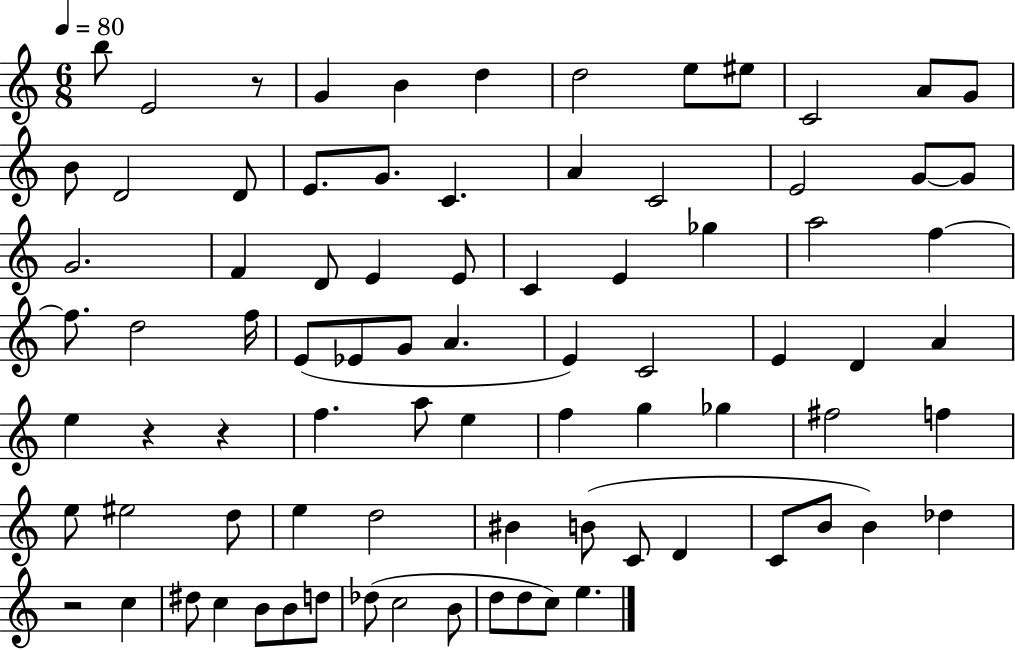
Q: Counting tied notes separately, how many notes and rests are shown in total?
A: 83